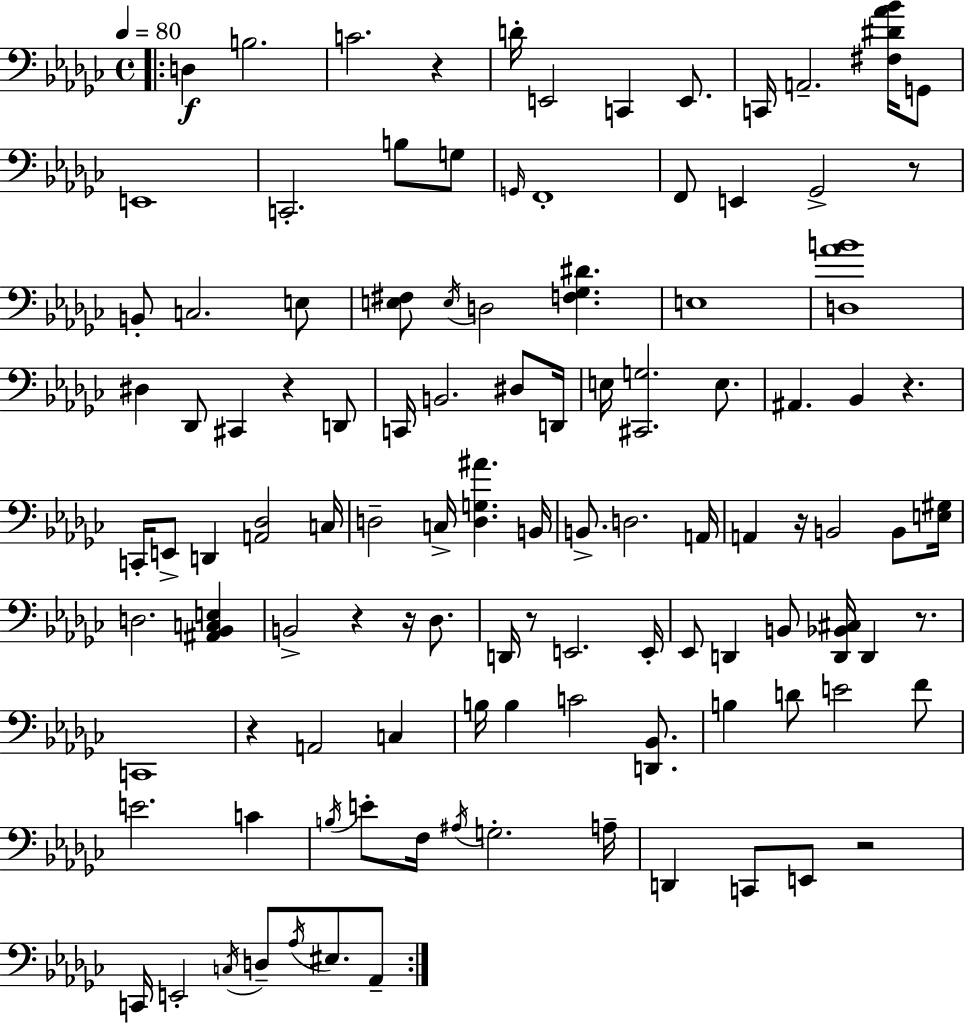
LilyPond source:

{
  \clef bass
  \time 4/4
  \defaultTimeSignature
  \key ees \minor
  \tempo 4 = 80
  \repeat volta 2 { \bar ".|:" d4\f b2. | c'2. r4 | d'16-. e,2 c,4 e,8. | c,16 a,2.-- <fis dis' aes' bes'>16 g,8 | \break e,1 | c,2.-. b8 g8 | \grace { g,16 } f,1-. | f,8 e,4 ges,2-> r8 | \break b,8-. c2. e8 | <e fis>8 \acciaccatura { e16 } d2 <f ges dis'>4. | e1 | <d aes' b'>1 | \break dis4 des,8 cis,4 r4 d,8 | c,16 b,2. dis8 d,16 | e16 <cis, g>2. e8. | ais,4. bes,4 r4. | \break c,16-. e,8-> d,4 <a, des>2 c16 | d2-- c16-> <d g ais'>4. b,16 | b,8.-> d2. a,16 | a,4 r16 b,2 b,8 <e gis>16 | \break d2. <ais, bes, c e>4 | b,2-> r4 r16 des8. | d,16 r8 e,2. e,16-. | ees,8 d,4 b,8 <d, bes, cis>16 d,4 r8. | \break c,1 | r4 a,2 c4 | b16 b4 c'2 <d, bes,>8. | b4 d'8 e'2 f'8 | \break e'2. c'4 | \acciaccatura { b16 } e'8-. f16 \acciaccatura { ais16 } g2.-. a16-- | d,4 c,8 e,8 r2 | c,16 e,2-. \acciaccatura { c16 } d8-- \acciaccatura { aes16 } eis8. aes,8-- | \break }
}